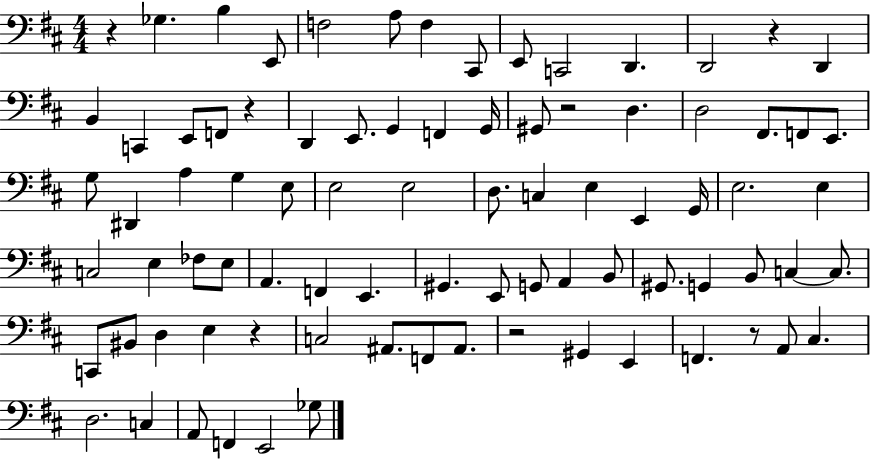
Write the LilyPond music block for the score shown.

{
  \clef bass
  \numericTimeSignature
  \time 4/4
  \key d \major
  r4 ges4. b4 e,8 | f2 a8 f4 cis,8 | e,8 c,2 d,4. | d,2 r4 d,4 | \break b,4 c,4 e,8 f,8 r4 | d,4 e,8. g,4 f,4 g,16 | gis,8 r2 d4. | d2 fis,8. f,8 e,8. | \break g8 dis,4 a4 g4 e8 | e2 e2 | d8. c4 e4 e,4 g,16 | e2. e4 | \break c2 e4 fes8 e8 | a,4. f,4 e,4. | gis,4. e,8 g,8 a,4 b,8 | gis,8. g,4 b,8 c4~ c8. | \break c,8 bis,8 d4 e4 r4 | c2 ais,8. f,8 ais,8. | r2 gis,4 e,4 | f,4. r8 a,8 cis4. | \break d2. c4 | a,8 f,4 e,2 ges8 | \bar "|."
}